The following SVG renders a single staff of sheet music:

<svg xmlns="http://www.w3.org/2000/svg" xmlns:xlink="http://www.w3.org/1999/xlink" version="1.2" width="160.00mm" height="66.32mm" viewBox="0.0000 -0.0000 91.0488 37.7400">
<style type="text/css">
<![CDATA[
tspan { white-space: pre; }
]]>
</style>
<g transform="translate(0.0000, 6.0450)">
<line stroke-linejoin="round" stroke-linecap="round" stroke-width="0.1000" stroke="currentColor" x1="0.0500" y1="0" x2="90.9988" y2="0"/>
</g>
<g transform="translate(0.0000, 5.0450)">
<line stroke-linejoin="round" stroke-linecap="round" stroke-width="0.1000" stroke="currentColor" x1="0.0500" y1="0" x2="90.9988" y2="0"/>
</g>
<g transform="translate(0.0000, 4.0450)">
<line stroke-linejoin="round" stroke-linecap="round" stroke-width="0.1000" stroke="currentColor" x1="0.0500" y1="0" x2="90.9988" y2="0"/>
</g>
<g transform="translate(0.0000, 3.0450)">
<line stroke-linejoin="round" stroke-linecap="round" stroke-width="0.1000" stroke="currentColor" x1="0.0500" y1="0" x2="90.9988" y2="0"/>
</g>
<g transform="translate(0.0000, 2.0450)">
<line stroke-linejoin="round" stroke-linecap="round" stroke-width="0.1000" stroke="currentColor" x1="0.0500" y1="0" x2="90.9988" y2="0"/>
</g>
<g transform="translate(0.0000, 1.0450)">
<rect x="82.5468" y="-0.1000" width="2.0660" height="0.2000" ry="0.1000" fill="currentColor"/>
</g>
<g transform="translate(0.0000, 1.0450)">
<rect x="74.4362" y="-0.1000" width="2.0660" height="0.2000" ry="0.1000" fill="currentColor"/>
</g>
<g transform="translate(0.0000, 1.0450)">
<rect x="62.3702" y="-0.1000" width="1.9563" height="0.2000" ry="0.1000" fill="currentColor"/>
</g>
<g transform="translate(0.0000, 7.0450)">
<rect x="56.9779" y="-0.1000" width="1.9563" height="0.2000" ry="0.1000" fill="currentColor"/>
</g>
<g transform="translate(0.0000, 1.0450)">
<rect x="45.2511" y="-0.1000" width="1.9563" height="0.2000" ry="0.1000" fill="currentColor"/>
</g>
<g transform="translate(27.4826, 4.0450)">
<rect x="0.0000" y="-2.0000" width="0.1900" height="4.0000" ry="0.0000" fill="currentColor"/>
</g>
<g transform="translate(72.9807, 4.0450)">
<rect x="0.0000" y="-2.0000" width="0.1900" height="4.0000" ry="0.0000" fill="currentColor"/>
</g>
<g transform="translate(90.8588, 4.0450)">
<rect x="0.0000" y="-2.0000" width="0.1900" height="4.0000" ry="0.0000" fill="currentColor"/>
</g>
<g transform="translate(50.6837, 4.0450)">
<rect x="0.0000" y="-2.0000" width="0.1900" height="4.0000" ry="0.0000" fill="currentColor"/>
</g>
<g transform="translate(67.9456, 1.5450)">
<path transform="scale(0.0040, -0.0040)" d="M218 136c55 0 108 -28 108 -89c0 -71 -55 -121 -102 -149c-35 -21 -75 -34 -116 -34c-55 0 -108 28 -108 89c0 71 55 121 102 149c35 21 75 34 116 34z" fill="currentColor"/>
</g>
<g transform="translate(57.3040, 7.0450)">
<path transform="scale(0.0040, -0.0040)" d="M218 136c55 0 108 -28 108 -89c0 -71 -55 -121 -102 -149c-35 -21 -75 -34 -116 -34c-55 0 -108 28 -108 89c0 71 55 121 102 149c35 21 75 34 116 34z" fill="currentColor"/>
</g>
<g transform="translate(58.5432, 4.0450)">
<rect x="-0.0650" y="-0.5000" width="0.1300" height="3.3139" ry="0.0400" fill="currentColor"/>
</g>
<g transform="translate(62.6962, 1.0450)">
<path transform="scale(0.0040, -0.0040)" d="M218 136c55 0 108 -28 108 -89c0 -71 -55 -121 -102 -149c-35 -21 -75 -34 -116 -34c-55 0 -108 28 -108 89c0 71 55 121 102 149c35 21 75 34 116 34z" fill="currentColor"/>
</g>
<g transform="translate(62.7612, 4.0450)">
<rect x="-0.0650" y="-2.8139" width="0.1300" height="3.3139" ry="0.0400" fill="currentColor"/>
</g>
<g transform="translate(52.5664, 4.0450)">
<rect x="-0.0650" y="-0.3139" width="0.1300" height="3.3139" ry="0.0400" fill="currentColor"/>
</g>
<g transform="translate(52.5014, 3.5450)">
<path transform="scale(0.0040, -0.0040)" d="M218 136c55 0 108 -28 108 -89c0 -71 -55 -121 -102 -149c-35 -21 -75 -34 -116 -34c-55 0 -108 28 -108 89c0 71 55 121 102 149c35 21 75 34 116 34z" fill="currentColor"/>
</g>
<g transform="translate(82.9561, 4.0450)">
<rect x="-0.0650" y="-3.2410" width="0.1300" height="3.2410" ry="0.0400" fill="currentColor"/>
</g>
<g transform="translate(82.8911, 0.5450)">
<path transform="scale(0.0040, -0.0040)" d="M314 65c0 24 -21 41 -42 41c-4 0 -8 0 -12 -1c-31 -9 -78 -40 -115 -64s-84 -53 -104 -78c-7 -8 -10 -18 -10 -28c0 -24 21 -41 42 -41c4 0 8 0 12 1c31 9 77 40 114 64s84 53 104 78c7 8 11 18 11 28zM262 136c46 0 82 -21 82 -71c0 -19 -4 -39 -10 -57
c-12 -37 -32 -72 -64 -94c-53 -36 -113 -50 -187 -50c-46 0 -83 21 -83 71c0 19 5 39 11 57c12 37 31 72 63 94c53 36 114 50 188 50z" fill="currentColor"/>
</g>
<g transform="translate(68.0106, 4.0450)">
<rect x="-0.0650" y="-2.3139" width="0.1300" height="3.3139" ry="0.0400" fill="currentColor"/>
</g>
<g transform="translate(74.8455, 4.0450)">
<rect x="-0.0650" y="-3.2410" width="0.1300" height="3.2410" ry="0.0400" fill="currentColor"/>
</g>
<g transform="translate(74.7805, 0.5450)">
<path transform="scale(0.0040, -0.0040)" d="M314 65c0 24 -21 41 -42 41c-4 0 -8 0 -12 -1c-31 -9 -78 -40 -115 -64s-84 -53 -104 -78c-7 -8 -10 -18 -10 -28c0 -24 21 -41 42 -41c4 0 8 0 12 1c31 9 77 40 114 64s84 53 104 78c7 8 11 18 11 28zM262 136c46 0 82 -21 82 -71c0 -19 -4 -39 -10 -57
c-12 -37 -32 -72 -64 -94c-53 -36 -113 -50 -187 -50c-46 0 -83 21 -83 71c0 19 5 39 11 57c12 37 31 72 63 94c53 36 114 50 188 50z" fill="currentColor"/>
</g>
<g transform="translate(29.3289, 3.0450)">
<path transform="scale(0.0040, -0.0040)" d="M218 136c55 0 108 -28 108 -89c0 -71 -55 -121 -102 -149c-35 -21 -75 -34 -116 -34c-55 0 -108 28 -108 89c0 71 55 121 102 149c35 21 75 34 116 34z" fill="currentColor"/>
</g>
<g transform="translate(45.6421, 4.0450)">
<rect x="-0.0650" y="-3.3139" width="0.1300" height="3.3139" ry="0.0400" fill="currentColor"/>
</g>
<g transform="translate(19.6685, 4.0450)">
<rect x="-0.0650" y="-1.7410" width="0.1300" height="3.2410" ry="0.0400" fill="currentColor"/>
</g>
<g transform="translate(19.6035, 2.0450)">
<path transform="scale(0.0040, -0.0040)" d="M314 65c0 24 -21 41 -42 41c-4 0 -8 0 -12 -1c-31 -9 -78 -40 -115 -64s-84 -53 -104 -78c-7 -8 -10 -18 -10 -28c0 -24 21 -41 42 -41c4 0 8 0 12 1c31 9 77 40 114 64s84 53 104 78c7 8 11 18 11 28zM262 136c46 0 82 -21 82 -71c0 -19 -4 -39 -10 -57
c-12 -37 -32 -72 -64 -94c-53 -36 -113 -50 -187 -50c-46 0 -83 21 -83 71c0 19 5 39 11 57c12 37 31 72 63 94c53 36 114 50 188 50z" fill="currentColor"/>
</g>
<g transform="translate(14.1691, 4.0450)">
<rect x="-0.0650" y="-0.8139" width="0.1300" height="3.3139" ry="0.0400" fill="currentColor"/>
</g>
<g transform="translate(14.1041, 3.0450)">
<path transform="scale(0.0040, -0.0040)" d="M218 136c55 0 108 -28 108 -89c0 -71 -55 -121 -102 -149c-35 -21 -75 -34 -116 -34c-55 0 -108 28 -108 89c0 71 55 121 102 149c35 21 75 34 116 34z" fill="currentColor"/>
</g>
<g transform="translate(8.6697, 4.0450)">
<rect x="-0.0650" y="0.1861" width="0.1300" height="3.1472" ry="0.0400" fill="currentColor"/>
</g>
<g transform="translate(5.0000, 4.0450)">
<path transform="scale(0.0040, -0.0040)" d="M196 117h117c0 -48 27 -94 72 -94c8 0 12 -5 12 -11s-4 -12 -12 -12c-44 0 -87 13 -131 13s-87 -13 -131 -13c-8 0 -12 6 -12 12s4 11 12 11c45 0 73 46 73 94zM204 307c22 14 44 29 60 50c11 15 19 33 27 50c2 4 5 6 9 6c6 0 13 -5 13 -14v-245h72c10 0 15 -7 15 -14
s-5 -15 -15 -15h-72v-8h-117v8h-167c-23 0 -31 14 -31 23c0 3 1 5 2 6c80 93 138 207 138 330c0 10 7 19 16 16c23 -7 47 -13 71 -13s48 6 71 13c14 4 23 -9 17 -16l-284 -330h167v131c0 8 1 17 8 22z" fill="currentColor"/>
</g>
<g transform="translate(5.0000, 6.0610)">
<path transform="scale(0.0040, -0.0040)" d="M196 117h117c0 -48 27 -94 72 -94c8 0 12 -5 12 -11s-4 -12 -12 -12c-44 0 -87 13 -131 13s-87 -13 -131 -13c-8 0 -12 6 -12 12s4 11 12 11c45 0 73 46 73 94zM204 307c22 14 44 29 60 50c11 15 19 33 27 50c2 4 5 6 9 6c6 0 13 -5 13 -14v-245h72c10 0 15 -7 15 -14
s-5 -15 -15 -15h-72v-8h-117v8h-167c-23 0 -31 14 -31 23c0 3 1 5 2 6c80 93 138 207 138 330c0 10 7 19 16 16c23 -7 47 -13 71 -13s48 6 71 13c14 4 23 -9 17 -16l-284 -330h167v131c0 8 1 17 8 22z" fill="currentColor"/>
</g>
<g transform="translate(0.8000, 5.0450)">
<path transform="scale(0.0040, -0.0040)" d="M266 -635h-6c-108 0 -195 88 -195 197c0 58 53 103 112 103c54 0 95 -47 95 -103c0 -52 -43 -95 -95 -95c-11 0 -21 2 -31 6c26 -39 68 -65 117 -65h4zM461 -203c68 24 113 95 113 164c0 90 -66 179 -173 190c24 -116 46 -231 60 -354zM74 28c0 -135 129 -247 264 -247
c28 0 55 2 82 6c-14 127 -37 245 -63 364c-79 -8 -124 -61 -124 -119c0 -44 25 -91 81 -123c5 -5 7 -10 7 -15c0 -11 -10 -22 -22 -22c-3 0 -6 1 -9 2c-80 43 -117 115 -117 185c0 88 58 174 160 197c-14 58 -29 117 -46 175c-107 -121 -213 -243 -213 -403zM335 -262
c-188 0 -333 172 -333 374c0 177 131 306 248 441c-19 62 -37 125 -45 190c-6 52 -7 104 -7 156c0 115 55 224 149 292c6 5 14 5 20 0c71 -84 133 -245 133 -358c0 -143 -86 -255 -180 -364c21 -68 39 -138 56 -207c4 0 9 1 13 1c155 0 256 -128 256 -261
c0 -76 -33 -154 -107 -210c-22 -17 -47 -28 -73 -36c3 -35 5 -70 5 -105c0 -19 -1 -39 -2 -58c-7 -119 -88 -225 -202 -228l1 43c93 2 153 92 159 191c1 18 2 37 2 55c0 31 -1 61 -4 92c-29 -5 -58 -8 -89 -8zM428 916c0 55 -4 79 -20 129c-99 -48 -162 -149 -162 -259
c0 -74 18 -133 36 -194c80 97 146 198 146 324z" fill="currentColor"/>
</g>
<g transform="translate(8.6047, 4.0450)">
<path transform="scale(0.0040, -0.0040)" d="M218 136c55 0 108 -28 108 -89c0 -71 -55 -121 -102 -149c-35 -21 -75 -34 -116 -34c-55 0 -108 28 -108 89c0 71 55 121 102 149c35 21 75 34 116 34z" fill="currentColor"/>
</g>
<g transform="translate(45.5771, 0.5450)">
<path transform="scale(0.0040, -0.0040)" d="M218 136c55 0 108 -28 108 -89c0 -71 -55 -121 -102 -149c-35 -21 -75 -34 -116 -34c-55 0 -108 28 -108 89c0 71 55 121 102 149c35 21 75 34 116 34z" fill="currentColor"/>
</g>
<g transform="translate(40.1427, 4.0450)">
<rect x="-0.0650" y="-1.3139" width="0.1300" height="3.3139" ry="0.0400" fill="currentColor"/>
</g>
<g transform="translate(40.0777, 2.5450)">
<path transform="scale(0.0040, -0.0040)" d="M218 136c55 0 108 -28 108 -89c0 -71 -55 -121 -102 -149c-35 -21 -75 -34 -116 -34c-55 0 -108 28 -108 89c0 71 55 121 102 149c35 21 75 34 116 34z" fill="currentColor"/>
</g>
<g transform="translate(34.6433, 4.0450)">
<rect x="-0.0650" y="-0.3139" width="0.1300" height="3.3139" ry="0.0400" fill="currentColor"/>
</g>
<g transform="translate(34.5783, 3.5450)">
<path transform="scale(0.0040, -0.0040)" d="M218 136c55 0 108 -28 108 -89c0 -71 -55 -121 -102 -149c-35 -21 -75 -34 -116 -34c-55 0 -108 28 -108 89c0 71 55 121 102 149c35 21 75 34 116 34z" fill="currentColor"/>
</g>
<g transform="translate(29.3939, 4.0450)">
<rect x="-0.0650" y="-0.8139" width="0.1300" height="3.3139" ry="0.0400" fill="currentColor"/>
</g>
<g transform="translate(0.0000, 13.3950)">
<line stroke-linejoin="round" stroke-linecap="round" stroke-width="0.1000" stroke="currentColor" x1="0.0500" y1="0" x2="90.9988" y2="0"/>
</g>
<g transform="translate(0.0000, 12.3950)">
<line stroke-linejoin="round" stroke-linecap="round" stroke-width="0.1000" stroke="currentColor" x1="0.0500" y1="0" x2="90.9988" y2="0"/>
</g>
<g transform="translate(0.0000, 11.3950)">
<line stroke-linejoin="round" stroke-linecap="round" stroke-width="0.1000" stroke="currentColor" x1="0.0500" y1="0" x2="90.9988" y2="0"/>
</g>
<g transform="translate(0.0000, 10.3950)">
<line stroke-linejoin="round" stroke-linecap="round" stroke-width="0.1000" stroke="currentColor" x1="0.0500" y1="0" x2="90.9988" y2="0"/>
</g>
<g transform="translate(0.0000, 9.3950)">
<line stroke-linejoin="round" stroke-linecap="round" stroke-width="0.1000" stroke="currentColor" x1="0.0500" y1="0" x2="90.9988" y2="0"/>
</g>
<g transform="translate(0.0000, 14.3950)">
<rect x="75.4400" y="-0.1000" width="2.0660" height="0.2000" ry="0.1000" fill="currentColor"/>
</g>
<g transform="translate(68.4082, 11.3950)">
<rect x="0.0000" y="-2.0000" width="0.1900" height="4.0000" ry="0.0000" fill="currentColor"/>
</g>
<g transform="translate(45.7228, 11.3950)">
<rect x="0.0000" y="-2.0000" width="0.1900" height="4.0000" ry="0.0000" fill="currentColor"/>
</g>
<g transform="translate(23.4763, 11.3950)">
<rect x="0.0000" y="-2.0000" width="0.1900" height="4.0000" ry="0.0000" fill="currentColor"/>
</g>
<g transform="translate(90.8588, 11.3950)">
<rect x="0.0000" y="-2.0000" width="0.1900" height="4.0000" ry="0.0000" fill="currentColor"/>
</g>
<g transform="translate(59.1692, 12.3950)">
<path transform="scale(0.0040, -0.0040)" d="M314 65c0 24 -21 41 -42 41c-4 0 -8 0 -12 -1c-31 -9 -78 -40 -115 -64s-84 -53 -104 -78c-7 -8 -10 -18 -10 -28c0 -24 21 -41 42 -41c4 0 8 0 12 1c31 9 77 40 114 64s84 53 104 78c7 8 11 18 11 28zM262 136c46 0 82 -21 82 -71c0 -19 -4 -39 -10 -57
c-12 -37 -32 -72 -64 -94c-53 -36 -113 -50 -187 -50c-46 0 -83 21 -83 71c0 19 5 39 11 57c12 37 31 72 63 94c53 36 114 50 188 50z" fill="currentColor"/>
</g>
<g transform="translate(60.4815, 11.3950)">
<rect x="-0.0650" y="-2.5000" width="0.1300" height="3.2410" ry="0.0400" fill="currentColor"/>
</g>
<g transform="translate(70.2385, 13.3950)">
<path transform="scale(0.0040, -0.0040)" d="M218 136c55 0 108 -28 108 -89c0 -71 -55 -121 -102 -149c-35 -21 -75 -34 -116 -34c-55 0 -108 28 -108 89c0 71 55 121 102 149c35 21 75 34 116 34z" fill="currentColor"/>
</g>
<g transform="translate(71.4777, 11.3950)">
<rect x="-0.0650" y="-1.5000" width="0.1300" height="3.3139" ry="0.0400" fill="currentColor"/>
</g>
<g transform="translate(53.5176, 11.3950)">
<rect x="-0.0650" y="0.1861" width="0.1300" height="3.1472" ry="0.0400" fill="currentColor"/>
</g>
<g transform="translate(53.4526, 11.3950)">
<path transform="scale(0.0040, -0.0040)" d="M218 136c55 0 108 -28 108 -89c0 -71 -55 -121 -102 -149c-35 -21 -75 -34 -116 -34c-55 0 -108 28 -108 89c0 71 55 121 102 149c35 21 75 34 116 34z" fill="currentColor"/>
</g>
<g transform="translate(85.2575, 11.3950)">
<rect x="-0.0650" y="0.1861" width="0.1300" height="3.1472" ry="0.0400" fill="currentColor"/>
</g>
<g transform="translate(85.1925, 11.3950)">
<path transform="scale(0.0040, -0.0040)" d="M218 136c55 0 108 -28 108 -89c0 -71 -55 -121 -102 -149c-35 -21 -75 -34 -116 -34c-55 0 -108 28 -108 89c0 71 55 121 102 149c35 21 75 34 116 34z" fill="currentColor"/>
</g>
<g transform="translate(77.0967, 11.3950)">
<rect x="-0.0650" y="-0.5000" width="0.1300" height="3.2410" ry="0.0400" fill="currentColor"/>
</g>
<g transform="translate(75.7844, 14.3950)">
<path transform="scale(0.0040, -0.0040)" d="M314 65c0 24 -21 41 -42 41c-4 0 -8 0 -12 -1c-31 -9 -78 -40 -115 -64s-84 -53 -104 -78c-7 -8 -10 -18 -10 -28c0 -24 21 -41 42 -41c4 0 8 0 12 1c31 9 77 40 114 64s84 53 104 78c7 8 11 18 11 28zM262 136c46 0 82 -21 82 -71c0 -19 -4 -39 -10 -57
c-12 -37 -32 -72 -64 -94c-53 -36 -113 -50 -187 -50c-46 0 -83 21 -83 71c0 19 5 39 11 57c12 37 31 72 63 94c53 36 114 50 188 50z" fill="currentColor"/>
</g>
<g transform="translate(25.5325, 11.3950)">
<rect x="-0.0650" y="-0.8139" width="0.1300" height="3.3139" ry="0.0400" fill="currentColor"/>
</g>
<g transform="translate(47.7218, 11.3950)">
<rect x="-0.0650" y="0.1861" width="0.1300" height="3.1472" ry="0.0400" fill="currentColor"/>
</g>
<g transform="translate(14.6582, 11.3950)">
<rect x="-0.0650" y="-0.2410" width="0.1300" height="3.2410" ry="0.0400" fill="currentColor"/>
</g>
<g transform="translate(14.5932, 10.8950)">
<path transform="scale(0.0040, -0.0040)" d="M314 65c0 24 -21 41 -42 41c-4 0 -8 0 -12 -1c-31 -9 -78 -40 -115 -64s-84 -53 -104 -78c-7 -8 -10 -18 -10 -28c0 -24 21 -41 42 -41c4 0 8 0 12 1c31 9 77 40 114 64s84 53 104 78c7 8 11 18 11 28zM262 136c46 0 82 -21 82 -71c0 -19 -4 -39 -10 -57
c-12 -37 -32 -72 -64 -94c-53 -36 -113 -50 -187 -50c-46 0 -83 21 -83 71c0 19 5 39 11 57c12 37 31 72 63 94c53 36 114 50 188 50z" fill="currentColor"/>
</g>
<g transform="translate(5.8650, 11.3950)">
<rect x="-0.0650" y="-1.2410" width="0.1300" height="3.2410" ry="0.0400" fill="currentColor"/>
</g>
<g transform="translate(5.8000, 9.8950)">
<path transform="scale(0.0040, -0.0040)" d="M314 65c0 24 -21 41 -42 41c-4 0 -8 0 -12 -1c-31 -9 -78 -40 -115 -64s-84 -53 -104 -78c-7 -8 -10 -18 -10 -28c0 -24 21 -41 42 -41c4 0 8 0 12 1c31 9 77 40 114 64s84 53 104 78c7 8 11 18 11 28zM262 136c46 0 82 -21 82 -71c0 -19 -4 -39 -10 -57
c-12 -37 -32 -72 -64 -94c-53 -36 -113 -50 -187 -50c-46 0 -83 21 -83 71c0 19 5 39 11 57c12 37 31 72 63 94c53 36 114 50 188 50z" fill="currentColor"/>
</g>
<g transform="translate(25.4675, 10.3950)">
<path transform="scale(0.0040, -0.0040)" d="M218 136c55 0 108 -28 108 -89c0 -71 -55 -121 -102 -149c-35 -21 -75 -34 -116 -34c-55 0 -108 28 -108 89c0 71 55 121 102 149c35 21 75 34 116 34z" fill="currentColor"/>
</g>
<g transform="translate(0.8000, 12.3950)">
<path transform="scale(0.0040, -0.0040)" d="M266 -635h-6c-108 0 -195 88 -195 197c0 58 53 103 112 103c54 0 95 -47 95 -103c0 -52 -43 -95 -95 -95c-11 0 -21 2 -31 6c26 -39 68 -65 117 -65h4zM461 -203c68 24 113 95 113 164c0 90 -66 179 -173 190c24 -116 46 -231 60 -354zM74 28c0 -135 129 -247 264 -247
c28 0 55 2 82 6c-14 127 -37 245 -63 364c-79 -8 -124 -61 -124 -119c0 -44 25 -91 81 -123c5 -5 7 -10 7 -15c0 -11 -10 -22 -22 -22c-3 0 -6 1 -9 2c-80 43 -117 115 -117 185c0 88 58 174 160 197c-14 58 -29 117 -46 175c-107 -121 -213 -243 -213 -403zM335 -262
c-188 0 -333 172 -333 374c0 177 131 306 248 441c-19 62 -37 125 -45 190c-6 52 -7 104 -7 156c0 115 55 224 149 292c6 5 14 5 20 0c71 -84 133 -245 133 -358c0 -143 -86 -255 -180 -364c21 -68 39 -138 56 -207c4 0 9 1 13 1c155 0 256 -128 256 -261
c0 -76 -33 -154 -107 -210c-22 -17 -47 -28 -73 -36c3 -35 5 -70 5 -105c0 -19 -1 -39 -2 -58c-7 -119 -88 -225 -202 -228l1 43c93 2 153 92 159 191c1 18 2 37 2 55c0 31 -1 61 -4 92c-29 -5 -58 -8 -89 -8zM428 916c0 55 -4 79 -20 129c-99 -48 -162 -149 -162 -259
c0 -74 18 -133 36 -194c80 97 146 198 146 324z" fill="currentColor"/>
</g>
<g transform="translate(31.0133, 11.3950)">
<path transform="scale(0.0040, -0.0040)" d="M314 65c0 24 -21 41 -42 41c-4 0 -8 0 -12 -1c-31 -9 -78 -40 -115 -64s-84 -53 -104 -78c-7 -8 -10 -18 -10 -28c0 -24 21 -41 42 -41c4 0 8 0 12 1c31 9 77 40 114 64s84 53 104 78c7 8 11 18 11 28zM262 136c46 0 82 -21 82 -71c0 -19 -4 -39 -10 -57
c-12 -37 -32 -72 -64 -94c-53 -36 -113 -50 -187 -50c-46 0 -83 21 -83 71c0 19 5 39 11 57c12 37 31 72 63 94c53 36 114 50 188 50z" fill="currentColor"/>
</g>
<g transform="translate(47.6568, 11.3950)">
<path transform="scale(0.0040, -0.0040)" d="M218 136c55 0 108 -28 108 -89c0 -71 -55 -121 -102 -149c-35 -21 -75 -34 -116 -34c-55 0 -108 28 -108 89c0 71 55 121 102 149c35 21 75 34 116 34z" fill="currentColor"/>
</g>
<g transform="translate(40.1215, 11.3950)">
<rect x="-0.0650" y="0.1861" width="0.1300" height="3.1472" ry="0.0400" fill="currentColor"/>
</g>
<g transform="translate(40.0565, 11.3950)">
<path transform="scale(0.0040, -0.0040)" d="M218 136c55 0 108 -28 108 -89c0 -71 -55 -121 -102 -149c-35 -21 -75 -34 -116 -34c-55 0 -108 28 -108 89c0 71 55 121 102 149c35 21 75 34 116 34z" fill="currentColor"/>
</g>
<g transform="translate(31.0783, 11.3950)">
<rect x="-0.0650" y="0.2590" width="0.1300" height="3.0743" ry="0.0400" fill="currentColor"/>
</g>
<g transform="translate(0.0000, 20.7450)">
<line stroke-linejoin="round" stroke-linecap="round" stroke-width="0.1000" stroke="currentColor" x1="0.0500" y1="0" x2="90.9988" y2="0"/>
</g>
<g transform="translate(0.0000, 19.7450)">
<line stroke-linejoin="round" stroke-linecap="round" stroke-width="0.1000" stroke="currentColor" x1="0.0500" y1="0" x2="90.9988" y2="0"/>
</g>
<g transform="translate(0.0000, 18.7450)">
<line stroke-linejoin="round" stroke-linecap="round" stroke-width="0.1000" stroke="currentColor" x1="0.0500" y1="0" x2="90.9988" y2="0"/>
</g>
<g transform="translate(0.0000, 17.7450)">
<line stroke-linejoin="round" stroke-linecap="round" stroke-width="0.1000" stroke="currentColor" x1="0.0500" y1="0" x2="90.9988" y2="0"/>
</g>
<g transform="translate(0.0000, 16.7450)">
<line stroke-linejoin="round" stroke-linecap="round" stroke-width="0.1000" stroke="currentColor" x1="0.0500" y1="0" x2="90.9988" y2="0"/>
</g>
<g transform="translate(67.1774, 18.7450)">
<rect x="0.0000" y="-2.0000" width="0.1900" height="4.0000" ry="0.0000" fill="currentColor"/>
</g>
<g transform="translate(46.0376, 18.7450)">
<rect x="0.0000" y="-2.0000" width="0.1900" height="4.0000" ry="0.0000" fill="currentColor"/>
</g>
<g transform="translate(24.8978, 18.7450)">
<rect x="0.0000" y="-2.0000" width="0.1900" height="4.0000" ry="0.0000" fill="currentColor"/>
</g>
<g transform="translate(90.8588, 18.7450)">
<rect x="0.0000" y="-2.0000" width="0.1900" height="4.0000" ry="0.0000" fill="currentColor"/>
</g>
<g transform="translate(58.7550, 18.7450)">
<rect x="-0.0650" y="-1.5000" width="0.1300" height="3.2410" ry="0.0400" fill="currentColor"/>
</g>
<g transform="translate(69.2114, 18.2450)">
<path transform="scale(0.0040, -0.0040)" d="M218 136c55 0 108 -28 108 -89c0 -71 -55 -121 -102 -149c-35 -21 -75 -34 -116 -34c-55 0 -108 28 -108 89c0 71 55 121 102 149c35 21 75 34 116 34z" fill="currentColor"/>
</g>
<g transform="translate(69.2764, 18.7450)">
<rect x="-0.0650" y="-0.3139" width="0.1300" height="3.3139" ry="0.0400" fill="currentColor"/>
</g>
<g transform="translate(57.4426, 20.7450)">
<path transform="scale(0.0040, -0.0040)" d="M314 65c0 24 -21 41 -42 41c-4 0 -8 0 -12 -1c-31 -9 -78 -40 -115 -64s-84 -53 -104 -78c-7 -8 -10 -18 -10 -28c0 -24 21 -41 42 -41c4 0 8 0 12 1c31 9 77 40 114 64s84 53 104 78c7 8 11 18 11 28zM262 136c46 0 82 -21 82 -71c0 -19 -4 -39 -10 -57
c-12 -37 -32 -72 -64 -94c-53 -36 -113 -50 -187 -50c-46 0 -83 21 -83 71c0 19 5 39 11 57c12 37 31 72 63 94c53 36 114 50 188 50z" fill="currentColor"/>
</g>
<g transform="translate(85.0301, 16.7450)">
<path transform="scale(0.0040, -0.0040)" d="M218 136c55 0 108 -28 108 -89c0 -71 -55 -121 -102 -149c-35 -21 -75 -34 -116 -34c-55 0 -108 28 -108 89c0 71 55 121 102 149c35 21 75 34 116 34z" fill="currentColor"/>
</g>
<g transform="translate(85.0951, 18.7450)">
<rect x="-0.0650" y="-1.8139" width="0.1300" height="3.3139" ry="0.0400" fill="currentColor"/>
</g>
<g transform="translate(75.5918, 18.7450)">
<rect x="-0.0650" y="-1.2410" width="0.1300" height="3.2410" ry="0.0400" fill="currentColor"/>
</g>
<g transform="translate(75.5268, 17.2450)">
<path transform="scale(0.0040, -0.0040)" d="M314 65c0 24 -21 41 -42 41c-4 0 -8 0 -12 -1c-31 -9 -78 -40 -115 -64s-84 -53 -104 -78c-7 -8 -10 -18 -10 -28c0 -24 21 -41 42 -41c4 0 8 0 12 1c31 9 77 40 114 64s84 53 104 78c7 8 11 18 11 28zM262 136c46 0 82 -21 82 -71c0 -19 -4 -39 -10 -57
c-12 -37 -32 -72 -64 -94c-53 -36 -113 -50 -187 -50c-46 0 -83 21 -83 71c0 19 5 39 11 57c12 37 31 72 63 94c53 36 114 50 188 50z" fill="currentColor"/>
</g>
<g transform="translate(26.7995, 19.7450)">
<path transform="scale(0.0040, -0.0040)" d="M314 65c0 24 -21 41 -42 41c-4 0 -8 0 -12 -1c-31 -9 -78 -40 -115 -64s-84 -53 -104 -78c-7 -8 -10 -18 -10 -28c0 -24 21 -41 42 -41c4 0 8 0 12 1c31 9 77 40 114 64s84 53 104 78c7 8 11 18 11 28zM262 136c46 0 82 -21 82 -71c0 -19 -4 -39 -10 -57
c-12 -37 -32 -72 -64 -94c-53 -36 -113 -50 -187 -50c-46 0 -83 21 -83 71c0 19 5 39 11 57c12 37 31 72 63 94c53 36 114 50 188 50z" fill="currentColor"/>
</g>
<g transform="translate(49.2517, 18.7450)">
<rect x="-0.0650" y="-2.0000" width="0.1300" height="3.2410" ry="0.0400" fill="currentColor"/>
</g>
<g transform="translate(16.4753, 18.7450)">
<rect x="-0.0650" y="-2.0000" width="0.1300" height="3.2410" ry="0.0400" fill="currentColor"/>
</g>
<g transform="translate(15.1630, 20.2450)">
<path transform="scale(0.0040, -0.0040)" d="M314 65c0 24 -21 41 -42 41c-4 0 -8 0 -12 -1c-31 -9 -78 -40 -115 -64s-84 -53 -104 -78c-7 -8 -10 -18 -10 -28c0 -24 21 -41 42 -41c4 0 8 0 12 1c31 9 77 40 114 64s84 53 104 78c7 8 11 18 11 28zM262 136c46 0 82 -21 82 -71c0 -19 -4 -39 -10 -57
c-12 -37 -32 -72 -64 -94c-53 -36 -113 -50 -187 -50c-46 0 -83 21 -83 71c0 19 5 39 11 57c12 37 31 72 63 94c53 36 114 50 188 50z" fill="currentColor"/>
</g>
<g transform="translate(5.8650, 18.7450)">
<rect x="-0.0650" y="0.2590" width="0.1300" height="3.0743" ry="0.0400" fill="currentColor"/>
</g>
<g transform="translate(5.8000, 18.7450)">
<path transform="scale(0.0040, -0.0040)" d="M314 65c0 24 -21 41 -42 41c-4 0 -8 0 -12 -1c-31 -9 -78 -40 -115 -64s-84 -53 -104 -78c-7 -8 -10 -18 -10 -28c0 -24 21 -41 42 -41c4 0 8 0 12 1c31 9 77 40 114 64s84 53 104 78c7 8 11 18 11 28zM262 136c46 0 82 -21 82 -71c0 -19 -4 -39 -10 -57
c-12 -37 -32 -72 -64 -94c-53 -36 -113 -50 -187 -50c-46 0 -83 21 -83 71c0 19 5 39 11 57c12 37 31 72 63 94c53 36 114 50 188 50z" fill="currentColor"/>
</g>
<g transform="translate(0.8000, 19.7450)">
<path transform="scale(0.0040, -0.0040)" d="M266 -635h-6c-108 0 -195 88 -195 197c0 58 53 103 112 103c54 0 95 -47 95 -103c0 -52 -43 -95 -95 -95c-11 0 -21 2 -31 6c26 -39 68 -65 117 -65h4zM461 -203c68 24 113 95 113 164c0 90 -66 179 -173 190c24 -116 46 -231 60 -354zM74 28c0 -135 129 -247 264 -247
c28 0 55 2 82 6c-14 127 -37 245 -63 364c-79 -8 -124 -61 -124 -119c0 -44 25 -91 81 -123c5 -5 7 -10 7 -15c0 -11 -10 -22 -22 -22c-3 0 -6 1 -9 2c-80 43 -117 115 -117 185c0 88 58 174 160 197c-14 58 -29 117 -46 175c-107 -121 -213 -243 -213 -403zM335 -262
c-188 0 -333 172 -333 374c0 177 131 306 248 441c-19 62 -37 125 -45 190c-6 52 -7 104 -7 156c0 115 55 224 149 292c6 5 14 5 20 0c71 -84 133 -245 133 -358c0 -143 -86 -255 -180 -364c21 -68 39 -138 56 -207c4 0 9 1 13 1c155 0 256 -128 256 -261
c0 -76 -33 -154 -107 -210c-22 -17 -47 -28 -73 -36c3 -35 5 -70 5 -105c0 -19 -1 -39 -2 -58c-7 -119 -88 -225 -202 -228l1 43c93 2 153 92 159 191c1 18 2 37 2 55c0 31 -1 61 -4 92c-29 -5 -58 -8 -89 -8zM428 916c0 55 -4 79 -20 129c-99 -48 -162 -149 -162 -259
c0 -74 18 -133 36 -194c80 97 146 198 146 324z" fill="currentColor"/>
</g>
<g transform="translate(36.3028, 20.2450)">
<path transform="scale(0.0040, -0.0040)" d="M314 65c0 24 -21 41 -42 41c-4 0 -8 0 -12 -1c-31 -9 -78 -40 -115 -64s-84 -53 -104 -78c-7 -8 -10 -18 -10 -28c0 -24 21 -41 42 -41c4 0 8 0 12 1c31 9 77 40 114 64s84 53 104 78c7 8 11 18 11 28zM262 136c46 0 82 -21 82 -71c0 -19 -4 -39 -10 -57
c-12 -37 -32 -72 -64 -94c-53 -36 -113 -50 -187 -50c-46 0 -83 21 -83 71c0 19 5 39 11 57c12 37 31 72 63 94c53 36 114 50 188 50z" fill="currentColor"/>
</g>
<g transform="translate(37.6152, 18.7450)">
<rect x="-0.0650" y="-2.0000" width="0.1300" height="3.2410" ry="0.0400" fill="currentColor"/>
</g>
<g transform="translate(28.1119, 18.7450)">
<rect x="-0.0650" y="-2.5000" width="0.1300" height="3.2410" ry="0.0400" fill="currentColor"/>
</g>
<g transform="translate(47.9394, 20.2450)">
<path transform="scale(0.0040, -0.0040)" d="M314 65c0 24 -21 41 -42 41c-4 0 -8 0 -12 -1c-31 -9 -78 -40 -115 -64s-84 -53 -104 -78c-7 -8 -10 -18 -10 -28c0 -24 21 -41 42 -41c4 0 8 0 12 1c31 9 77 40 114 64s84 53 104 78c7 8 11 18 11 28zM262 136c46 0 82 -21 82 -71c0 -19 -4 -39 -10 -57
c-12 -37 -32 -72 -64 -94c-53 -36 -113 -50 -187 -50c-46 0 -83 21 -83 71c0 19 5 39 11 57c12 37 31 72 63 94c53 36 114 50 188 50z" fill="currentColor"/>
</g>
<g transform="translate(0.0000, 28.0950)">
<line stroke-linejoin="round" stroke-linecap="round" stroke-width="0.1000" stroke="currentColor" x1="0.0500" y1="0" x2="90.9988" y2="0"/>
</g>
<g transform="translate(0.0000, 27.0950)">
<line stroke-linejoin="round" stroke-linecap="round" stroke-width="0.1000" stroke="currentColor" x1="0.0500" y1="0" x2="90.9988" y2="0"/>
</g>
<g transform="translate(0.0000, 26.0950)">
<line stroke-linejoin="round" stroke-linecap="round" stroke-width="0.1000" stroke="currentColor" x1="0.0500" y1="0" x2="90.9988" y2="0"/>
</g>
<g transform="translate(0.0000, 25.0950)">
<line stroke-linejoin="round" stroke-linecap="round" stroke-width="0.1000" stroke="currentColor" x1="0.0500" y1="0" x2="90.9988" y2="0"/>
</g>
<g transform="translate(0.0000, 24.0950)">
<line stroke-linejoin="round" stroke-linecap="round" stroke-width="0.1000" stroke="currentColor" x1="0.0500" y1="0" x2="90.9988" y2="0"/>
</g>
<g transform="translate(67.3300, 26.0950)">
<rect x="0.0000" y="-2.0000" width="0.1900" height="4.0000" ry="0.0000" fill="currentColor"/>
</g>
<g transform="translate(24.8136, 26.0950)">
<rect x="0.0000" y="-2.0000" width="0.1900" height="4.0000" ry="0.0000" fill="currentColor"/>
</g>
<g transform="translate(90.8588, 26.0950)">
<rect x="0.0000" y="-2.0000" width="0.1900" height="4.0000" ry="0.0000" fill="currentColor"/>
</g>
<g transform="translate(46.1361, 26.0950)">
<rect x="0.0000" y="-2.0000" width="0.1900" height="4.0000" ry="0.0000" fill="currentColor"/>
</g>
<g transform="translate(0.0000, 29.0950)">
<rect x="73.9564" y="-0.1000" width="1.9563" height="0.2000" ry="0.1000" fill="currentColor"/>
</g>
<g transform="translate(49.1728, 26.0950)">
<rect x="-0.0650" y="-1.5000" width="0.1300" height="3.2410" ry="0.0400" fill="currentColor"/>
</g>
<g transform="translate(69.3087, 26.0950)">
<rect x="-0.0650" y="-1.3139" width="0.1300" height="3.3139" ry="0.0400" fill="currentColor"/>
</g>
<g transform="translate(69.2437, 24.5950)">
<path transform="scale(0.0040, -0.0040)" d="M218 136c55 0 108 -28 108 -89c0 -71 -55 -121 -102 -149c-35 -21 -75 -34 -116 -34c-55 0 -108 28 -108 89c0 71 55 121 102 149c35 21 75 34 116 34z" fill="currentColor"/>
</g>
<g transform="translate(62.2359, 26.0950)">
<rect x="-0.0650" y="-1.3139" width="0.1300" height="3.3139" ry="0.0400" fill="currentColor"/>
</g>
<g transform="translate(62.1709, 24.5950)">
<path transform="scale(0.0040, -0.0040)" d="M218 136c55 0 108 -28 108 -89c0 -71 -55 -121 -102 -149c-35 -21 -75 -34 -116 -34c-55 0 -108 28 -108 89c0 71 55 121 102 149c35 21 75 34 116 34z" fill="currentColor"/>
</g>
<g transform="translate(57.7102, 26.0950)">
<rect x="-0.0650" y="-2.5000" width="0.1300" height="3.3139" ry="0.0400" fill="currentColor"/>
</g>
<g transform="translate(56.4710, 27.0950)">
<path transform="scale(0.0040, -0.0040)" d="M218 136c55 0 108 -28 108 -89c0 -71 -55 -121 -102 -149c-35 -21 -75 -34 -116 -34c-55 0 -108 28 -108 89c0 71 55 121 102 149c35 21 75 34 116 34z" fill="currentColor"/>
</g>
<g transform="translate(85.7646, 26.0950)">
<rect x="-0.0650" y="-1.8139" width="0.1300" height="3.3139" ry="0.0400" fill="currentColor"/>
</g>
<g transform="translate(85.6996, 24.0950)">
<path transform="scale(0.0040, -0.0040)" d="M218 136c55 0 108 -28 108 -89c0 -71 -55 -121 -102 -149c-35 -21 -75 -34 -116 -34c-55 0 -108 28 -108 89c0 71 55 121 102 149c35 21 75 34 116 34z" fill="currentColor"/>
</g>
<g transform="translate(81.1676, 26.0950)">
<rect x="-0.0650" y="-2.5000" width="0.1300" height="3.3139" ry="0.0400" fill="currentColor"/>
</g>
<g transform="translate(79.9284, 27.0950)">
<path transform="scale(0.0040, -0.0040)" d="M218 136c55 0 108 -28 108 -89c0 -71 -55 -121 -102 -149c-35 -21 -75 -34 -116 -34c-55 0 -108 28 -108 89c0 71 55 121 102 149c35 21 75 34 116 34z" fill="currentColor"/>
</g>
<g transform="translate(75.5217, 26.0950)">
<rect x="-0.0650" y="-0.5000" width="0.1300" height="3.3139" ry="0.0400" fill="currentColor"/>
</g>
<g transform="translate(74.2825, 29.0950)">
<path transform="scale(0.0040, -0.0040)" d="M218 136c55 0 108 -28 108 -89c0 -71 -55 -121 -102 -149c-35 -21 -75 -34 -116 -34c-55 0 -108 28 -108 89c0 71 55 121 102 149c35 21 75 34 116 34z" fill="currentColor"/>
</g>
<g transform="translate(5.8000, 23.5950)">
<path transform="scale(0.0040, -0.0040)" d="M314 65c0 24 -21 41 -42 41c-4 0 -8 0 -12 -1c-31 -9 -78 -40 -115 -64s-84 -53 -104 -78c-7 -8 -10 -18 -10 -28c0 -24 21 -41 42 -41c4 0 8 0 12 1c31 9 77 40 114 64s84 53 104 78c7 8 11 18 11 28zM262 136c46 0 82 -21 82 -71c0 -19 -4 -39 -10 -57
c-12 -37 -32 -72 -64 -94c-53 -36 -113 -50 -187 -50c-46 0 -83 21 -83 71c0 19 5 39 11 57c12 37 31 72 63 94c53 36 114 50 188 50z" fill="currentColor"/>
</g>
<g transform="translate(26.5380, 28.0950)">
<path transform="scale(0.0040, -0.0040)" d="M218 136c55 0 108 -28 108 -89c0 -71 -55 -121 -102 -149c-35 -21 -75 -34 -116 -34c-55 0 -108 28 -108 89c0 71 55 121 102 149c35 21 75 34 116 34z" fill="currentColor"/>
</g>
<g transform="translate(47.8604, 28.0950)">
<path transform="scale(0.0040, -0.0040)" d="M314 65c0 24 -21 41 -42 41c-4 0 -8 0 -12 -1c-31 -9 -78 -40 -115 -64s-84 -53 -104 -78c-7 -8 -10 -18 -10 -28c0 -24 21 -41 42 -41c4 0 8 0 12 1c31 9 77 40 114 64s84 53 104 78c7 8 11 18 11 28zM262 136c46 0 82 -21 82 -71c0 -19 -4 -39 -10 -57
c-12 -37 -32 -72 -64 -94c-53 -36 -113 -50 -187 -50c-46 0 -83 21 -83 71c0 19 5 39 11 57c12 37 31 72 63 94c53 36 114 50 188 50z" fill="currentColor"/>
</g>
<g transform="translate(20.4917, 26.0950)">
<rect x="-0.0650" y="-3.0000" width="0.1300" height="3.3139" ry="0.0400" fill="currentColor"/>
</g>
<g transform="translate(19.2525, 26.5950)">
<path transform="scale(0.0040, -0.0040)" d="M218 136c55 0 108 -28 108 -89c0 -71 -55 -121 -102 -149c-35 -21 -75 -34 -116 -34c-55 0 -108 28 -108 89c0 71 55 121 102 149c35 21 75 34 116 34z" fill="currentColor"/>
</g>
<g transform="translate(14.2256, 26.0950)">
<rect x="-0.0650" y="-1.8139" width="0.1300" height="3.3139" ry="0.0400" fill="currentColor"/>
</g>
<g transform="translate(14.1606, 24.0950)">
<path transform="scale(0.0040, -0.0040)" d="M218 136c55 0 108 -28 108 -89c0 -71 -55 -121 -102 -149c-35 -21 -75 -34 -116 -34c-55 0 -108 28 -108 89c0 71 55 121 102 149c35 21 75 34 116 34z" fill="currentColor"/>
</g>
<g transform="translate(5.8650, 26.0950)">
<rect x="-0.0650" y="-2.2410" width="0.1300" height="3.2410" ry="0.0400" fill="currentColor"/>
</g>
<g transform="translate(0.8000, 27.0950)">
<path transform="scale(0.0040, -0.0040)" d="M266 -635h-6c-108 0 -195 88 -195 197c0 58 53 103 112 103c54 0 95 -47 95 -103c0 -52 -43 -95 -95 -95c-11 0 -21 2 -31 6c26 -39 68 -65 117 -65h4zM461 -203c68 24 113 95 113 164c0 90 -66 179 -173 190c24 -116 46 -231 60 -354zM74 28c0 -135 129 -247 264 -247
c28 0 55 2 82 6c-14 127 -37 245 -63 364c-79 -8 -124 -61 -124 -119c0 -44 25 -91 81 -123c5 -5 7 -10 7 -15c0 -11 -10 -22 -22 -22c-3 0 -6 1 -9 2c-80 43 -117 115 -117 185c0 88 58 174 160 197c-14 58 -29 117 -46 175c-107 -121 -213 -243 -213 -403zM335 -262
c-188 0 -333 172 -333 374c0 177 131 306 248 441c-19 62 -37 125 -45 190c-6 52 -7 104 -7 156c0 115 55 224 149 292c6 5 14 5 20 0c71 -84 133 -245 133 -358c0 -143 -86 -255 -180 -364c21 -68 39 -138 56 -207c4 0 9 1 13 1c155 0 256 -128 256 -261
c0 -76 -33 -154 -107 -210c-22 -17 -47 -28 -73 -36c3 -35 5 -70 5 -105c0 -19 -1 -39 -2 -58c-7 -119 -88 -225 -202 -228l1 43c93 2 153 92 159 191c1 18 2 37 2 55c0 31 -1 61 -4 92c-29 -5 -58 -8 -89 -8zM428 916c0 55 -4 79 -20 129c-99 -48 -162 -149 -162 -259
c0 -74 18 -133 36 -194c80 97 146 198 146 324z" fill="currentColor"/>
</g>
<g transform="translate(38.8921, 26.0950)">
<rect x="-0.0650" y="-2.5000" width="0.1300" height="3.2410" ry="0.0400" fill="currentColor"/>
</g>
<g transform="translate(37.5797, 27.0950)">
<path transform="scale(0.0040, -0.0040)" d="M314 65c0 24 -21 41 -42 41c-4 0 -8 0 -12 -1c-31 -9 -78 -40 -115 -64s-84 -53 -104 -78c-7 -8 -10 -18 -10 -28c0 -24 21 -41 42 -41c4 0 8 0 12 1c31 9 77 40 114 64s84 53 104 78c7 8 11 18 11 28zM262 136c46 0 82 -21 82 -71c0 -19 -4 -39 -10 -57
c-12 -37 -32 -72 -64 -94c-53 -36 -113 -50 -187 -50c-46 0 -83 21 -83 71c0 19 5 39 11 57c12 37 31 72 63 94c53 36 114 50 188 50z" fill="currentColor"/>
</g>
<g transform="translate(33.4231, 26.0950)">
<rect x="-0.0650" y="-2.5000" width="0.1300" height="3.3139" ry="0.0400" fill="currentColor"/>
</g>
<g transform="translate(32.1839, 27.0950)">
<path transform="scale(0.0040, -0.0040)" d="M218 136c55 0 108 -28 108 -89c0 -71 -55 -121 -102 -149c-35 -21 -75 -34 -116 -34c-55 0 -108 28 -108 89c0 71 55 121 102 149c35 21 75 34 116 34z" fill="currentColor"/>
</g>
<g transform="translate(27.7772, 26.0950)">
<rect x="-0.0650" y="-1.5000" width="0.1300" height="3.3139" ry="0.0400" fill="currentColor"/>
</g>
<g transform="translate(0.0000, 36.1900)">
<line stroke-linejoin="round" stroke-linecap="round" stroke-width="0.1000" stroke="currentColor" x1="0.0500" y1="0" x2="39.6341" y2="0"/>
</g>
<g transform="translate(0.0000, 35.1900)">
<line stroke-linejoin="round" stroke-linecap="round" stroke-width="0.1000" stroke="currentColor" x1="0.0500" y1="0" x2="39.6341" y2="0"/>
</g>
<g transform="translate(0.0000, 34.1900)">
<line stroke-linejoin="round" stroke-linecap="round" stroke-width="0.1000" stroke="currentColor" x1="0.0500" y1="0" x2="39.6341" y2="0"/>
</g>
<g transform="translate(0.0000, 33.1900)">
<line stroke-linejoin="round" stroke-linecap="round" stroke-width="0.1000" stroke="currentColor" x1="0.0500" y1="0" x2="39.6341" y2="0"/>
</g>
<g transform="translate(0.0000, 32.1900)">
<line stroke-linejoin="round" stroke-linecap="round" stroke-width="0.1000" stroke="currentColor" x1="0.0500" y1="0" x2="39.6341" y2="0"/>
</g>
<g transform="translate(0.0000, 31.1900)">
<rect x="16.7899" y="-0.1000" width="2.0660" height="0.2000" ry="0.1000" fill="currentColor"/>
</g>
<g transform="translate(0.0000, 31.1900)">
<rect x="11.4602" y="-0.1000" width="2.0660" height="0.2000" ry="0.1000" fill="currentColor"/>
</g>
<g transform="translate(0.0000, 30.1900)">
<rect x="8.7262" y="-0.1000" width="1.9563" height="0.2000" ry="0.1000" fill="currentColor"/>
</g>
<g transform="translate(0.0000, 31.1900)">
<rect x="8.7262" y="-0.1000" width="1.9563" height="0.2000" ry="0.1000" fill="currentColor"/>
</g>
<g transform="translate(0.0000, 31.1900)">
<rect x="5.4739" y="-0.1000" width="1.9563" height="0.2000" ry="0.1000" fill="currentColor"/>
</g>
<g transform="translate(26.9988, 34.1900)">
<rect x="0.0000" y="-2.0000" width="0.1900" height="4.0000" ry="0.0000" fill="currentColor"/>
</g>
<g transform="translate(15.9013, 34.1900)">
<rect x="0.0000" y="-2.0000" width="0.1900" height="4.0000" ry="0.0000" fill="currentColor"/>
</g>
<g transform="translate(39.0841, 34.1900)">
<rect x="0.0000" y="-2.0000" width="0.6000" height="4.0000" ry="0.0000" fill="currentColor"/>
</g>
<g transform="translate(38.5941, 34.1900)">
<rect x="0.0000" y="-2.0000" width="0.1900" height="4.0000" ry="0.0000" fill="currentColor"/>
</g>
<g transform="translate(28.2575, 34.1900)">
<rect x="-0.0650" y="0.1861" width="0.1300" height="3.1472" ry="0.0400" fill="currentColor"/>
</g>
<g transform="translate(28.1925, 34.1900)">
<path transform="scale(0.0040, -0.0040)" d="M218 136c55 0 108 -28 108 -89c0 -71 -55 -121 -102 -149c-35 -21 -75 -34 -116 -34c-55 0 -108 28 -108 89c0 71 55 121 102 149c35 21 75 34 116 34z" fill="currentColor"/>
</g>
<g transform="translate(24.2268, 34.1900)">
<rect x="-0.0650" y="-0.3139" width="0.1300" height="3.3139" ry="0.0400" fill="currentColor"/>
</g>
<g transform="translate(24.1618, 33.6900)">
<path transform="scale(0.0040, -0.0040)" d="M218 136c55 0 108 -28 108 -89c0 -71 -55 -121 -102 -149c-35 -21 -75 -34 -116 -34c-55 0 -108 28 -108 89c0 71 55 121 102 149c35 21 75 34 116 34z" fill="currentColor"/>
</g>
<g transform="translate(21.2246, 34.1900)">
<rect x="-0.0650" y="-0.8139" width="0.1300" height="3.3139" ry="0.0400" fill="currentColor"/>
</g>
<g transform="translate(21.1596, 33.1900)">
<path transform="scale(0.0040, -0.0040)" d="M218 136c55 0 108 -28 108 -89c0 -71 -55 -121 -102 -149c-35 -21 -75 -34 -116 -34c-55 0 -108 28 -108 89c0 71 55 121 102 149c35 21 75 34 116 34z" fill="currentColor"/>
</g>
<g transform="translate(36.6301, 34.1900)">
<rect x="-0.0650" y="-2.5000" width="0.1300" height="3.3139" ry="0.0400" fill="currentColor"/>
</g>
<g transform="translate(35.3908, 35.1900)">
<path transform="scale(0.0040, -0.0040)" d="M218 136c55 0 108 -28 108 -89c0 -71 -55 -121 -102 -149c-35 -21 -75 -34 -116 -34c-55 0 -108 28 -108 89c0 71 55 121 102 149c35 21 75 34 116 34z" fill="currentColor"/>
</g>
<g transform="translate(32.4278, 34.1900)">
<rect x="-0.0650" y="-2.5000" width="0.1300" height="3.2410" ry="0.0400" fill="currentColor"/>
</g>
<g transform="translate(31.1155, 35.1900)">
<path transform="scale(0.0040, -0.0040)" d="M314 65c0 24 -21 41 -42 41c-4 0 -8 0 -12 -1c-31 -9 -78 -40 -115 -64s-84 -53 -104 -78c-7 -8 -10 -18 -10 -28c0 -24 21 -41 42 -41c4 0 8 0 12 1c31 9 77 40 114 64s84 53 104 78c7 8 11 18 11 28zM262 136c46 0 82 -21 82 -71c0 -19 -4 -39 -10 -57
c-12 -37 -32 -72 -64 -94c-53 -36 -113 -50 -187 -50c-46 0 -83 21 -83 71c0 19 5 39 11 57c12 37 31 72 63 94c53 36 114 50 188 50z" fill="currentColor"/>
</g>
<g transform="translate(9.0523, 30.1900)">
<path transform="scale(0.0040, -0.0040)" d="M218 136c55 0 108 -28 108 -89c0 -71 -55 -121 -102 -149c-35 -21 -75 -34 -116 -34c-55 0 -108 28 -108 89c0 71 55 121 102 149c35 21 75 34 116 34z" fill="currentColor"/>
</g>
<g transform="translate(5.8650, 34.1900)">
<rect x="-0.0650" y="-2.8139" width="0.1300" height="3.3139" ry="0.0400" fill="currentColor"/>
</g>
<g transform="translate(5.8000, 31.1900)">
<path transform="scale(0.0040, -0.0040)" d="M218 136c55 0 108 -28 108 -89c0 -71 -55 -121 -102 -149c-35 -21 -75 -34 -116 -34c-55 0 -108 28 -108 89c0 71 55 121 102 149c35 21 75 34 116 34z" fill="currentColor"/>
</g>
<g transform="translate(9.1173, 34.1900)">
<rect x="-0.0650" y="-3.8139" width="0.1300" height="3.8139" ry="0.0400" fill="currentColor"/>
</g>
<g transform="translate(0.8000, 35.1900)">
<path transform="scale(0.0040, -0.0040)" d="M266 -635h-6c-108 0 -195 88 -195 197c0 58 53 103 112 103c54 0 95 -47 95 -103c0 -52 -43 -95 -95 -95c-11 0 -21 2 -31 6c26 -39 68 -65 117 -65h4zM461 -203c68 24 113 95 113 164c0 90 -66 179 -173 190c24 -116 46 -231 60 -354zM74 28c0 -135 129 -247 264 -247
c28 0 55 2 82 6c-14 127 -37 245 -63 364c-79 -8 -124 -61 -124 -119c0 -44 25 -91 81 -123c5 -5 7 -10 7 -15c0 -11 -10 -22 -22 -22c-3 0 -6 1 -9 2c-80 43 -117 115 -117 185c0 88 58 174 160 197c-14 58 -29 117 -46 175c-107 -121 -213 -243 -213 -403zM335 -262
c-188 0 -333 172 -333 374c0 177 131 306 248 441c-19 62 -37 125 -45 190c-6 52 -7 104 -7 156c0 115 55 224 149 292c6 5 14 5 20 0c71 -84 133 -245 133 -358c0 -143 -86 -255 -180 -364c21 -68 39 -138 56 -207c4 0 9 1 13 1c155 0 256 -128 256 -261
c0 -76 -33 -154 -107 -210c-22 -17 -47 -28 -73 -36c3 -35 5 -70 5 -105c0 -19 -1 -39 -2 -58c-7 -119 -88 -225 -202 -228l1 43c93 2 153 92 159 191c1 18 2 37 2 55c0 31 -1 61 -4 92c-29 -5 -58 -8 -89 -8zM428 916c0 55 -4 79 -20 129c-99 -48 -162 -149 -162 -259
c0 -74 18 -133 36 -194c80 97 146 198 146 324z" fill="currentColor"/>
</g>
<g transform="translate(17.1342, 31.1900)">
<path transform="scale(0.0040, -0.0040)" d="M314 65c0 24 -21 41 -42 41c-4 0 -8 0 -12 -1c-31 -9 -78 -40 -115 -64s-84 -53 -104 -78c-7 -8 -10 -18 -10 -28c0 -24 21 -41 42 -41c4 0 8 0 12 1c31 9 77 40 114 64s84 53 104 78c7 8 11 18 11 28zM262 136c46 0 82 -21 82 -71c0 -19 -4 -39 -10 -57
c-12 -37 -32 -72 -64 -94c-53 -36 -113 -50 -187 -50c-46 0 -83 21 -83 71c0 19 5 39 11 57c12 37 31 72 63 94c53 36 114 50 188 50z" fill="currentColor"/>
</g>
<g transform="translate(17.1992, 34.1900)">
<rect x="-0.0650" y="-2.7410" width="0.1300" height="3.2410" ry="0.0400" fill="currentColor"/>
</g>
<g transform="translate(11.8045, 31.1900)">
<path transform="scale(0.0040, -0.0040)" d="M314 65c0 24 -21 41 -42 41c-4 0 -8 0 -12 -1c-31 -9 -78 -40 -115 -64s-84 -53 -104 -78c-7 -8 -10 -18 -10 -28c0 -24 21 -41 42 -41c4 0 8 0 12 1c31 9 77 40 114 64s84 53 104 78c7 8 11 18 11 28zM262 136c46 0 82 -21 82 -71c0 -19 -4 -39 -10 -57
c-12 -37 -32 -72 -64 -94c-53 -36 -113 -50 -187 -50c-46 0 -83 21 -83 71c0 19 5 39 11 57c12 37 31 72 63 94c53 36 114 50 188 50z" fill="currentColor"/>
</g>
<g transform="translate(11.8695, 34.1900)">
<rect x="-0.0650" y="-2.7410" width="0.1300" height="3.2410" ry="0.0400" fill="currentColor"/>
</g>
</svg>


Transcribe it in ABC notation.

X:1
T:
M:4/4
L:1/8
K:C
B2 d2 f4 | d2 c2 e2 b2 | c2 C2 a2 g2 | b4 b4 |
e4 c4 | d2 B4 B2 | B2 B2 G4 | E2 C4 B2 |
B4 F4 | G4 F4 | F4 E4 | c2 e4 f2 |
g4 f2 A2 | E2 G2 G4 | E4 G2 e2 | e2 C2 G2 f2 |
a2 c'2 a4 | a4 d2 c2 | B2 G4 G2 |]